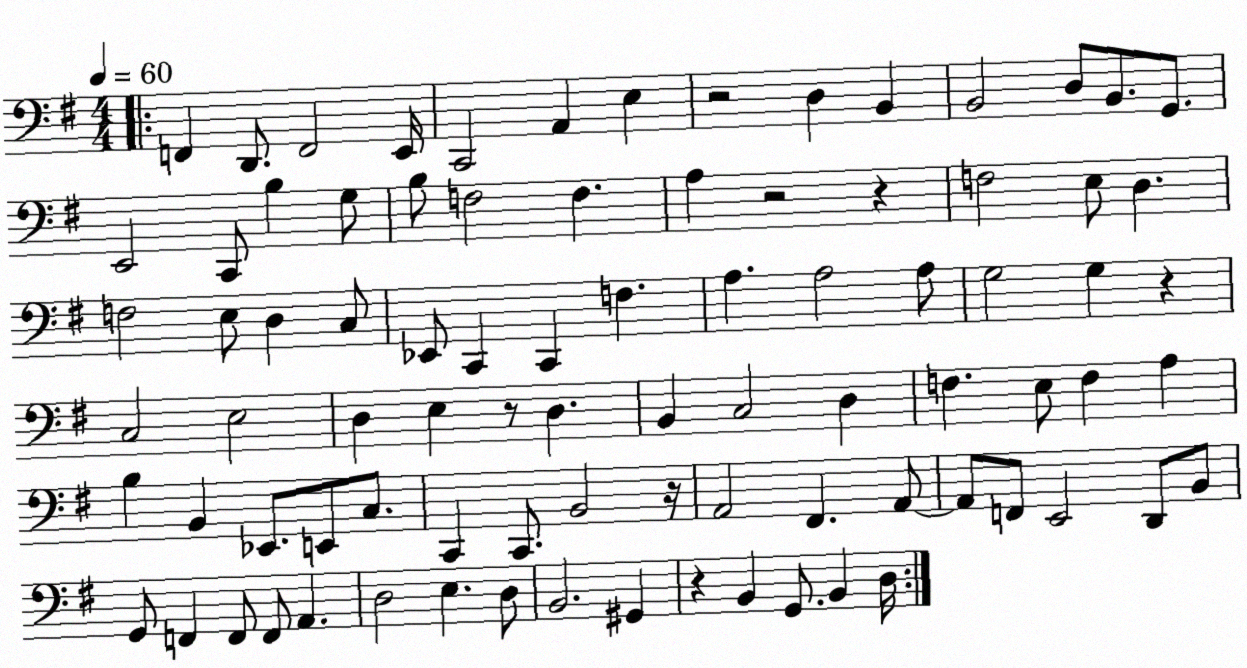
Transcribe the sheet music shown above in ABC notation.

X:1
T:
M:4/4
L:1/8
Q:1/4=60
K:G clef=bass
|: =F,,2 D,,3/2 =F,,4 E,,/2 | C,,4 A,,2 E,2 | z4 D,2 B,,2 | B,,4 D, B,,3/2 G,,3/2 |
E,,4 C,, B,2 G, | B, =F,4 =F,3 | A,2 z4 z2 | =F,4 E, D,3 |
=F,4 E, D,2 C, | _E,, C,,2 C,,2 =F,3 | A,3 A,4 A, | G,4 G,2 z2 |
C,4 E,4 | D,2 E,2 z D,3 | B,,2 C,4 D,2 | =F,3 E, =F,2 A,2 |
B,2 B,,2 _E,,3/2 =E,, C,3/2 | C,,2 C,,3/2 B,,4 z/2 | A,,4 F,,3 A,,- | A,, =F,, E,,4 D,, B,, |
G,, =F,,2 =F,, =F,, A,,3 | D,4 E,3 D, | B,,6 ^G,,2 | z2 B,,2 G,,3/2 B,,2 D,/2 :|